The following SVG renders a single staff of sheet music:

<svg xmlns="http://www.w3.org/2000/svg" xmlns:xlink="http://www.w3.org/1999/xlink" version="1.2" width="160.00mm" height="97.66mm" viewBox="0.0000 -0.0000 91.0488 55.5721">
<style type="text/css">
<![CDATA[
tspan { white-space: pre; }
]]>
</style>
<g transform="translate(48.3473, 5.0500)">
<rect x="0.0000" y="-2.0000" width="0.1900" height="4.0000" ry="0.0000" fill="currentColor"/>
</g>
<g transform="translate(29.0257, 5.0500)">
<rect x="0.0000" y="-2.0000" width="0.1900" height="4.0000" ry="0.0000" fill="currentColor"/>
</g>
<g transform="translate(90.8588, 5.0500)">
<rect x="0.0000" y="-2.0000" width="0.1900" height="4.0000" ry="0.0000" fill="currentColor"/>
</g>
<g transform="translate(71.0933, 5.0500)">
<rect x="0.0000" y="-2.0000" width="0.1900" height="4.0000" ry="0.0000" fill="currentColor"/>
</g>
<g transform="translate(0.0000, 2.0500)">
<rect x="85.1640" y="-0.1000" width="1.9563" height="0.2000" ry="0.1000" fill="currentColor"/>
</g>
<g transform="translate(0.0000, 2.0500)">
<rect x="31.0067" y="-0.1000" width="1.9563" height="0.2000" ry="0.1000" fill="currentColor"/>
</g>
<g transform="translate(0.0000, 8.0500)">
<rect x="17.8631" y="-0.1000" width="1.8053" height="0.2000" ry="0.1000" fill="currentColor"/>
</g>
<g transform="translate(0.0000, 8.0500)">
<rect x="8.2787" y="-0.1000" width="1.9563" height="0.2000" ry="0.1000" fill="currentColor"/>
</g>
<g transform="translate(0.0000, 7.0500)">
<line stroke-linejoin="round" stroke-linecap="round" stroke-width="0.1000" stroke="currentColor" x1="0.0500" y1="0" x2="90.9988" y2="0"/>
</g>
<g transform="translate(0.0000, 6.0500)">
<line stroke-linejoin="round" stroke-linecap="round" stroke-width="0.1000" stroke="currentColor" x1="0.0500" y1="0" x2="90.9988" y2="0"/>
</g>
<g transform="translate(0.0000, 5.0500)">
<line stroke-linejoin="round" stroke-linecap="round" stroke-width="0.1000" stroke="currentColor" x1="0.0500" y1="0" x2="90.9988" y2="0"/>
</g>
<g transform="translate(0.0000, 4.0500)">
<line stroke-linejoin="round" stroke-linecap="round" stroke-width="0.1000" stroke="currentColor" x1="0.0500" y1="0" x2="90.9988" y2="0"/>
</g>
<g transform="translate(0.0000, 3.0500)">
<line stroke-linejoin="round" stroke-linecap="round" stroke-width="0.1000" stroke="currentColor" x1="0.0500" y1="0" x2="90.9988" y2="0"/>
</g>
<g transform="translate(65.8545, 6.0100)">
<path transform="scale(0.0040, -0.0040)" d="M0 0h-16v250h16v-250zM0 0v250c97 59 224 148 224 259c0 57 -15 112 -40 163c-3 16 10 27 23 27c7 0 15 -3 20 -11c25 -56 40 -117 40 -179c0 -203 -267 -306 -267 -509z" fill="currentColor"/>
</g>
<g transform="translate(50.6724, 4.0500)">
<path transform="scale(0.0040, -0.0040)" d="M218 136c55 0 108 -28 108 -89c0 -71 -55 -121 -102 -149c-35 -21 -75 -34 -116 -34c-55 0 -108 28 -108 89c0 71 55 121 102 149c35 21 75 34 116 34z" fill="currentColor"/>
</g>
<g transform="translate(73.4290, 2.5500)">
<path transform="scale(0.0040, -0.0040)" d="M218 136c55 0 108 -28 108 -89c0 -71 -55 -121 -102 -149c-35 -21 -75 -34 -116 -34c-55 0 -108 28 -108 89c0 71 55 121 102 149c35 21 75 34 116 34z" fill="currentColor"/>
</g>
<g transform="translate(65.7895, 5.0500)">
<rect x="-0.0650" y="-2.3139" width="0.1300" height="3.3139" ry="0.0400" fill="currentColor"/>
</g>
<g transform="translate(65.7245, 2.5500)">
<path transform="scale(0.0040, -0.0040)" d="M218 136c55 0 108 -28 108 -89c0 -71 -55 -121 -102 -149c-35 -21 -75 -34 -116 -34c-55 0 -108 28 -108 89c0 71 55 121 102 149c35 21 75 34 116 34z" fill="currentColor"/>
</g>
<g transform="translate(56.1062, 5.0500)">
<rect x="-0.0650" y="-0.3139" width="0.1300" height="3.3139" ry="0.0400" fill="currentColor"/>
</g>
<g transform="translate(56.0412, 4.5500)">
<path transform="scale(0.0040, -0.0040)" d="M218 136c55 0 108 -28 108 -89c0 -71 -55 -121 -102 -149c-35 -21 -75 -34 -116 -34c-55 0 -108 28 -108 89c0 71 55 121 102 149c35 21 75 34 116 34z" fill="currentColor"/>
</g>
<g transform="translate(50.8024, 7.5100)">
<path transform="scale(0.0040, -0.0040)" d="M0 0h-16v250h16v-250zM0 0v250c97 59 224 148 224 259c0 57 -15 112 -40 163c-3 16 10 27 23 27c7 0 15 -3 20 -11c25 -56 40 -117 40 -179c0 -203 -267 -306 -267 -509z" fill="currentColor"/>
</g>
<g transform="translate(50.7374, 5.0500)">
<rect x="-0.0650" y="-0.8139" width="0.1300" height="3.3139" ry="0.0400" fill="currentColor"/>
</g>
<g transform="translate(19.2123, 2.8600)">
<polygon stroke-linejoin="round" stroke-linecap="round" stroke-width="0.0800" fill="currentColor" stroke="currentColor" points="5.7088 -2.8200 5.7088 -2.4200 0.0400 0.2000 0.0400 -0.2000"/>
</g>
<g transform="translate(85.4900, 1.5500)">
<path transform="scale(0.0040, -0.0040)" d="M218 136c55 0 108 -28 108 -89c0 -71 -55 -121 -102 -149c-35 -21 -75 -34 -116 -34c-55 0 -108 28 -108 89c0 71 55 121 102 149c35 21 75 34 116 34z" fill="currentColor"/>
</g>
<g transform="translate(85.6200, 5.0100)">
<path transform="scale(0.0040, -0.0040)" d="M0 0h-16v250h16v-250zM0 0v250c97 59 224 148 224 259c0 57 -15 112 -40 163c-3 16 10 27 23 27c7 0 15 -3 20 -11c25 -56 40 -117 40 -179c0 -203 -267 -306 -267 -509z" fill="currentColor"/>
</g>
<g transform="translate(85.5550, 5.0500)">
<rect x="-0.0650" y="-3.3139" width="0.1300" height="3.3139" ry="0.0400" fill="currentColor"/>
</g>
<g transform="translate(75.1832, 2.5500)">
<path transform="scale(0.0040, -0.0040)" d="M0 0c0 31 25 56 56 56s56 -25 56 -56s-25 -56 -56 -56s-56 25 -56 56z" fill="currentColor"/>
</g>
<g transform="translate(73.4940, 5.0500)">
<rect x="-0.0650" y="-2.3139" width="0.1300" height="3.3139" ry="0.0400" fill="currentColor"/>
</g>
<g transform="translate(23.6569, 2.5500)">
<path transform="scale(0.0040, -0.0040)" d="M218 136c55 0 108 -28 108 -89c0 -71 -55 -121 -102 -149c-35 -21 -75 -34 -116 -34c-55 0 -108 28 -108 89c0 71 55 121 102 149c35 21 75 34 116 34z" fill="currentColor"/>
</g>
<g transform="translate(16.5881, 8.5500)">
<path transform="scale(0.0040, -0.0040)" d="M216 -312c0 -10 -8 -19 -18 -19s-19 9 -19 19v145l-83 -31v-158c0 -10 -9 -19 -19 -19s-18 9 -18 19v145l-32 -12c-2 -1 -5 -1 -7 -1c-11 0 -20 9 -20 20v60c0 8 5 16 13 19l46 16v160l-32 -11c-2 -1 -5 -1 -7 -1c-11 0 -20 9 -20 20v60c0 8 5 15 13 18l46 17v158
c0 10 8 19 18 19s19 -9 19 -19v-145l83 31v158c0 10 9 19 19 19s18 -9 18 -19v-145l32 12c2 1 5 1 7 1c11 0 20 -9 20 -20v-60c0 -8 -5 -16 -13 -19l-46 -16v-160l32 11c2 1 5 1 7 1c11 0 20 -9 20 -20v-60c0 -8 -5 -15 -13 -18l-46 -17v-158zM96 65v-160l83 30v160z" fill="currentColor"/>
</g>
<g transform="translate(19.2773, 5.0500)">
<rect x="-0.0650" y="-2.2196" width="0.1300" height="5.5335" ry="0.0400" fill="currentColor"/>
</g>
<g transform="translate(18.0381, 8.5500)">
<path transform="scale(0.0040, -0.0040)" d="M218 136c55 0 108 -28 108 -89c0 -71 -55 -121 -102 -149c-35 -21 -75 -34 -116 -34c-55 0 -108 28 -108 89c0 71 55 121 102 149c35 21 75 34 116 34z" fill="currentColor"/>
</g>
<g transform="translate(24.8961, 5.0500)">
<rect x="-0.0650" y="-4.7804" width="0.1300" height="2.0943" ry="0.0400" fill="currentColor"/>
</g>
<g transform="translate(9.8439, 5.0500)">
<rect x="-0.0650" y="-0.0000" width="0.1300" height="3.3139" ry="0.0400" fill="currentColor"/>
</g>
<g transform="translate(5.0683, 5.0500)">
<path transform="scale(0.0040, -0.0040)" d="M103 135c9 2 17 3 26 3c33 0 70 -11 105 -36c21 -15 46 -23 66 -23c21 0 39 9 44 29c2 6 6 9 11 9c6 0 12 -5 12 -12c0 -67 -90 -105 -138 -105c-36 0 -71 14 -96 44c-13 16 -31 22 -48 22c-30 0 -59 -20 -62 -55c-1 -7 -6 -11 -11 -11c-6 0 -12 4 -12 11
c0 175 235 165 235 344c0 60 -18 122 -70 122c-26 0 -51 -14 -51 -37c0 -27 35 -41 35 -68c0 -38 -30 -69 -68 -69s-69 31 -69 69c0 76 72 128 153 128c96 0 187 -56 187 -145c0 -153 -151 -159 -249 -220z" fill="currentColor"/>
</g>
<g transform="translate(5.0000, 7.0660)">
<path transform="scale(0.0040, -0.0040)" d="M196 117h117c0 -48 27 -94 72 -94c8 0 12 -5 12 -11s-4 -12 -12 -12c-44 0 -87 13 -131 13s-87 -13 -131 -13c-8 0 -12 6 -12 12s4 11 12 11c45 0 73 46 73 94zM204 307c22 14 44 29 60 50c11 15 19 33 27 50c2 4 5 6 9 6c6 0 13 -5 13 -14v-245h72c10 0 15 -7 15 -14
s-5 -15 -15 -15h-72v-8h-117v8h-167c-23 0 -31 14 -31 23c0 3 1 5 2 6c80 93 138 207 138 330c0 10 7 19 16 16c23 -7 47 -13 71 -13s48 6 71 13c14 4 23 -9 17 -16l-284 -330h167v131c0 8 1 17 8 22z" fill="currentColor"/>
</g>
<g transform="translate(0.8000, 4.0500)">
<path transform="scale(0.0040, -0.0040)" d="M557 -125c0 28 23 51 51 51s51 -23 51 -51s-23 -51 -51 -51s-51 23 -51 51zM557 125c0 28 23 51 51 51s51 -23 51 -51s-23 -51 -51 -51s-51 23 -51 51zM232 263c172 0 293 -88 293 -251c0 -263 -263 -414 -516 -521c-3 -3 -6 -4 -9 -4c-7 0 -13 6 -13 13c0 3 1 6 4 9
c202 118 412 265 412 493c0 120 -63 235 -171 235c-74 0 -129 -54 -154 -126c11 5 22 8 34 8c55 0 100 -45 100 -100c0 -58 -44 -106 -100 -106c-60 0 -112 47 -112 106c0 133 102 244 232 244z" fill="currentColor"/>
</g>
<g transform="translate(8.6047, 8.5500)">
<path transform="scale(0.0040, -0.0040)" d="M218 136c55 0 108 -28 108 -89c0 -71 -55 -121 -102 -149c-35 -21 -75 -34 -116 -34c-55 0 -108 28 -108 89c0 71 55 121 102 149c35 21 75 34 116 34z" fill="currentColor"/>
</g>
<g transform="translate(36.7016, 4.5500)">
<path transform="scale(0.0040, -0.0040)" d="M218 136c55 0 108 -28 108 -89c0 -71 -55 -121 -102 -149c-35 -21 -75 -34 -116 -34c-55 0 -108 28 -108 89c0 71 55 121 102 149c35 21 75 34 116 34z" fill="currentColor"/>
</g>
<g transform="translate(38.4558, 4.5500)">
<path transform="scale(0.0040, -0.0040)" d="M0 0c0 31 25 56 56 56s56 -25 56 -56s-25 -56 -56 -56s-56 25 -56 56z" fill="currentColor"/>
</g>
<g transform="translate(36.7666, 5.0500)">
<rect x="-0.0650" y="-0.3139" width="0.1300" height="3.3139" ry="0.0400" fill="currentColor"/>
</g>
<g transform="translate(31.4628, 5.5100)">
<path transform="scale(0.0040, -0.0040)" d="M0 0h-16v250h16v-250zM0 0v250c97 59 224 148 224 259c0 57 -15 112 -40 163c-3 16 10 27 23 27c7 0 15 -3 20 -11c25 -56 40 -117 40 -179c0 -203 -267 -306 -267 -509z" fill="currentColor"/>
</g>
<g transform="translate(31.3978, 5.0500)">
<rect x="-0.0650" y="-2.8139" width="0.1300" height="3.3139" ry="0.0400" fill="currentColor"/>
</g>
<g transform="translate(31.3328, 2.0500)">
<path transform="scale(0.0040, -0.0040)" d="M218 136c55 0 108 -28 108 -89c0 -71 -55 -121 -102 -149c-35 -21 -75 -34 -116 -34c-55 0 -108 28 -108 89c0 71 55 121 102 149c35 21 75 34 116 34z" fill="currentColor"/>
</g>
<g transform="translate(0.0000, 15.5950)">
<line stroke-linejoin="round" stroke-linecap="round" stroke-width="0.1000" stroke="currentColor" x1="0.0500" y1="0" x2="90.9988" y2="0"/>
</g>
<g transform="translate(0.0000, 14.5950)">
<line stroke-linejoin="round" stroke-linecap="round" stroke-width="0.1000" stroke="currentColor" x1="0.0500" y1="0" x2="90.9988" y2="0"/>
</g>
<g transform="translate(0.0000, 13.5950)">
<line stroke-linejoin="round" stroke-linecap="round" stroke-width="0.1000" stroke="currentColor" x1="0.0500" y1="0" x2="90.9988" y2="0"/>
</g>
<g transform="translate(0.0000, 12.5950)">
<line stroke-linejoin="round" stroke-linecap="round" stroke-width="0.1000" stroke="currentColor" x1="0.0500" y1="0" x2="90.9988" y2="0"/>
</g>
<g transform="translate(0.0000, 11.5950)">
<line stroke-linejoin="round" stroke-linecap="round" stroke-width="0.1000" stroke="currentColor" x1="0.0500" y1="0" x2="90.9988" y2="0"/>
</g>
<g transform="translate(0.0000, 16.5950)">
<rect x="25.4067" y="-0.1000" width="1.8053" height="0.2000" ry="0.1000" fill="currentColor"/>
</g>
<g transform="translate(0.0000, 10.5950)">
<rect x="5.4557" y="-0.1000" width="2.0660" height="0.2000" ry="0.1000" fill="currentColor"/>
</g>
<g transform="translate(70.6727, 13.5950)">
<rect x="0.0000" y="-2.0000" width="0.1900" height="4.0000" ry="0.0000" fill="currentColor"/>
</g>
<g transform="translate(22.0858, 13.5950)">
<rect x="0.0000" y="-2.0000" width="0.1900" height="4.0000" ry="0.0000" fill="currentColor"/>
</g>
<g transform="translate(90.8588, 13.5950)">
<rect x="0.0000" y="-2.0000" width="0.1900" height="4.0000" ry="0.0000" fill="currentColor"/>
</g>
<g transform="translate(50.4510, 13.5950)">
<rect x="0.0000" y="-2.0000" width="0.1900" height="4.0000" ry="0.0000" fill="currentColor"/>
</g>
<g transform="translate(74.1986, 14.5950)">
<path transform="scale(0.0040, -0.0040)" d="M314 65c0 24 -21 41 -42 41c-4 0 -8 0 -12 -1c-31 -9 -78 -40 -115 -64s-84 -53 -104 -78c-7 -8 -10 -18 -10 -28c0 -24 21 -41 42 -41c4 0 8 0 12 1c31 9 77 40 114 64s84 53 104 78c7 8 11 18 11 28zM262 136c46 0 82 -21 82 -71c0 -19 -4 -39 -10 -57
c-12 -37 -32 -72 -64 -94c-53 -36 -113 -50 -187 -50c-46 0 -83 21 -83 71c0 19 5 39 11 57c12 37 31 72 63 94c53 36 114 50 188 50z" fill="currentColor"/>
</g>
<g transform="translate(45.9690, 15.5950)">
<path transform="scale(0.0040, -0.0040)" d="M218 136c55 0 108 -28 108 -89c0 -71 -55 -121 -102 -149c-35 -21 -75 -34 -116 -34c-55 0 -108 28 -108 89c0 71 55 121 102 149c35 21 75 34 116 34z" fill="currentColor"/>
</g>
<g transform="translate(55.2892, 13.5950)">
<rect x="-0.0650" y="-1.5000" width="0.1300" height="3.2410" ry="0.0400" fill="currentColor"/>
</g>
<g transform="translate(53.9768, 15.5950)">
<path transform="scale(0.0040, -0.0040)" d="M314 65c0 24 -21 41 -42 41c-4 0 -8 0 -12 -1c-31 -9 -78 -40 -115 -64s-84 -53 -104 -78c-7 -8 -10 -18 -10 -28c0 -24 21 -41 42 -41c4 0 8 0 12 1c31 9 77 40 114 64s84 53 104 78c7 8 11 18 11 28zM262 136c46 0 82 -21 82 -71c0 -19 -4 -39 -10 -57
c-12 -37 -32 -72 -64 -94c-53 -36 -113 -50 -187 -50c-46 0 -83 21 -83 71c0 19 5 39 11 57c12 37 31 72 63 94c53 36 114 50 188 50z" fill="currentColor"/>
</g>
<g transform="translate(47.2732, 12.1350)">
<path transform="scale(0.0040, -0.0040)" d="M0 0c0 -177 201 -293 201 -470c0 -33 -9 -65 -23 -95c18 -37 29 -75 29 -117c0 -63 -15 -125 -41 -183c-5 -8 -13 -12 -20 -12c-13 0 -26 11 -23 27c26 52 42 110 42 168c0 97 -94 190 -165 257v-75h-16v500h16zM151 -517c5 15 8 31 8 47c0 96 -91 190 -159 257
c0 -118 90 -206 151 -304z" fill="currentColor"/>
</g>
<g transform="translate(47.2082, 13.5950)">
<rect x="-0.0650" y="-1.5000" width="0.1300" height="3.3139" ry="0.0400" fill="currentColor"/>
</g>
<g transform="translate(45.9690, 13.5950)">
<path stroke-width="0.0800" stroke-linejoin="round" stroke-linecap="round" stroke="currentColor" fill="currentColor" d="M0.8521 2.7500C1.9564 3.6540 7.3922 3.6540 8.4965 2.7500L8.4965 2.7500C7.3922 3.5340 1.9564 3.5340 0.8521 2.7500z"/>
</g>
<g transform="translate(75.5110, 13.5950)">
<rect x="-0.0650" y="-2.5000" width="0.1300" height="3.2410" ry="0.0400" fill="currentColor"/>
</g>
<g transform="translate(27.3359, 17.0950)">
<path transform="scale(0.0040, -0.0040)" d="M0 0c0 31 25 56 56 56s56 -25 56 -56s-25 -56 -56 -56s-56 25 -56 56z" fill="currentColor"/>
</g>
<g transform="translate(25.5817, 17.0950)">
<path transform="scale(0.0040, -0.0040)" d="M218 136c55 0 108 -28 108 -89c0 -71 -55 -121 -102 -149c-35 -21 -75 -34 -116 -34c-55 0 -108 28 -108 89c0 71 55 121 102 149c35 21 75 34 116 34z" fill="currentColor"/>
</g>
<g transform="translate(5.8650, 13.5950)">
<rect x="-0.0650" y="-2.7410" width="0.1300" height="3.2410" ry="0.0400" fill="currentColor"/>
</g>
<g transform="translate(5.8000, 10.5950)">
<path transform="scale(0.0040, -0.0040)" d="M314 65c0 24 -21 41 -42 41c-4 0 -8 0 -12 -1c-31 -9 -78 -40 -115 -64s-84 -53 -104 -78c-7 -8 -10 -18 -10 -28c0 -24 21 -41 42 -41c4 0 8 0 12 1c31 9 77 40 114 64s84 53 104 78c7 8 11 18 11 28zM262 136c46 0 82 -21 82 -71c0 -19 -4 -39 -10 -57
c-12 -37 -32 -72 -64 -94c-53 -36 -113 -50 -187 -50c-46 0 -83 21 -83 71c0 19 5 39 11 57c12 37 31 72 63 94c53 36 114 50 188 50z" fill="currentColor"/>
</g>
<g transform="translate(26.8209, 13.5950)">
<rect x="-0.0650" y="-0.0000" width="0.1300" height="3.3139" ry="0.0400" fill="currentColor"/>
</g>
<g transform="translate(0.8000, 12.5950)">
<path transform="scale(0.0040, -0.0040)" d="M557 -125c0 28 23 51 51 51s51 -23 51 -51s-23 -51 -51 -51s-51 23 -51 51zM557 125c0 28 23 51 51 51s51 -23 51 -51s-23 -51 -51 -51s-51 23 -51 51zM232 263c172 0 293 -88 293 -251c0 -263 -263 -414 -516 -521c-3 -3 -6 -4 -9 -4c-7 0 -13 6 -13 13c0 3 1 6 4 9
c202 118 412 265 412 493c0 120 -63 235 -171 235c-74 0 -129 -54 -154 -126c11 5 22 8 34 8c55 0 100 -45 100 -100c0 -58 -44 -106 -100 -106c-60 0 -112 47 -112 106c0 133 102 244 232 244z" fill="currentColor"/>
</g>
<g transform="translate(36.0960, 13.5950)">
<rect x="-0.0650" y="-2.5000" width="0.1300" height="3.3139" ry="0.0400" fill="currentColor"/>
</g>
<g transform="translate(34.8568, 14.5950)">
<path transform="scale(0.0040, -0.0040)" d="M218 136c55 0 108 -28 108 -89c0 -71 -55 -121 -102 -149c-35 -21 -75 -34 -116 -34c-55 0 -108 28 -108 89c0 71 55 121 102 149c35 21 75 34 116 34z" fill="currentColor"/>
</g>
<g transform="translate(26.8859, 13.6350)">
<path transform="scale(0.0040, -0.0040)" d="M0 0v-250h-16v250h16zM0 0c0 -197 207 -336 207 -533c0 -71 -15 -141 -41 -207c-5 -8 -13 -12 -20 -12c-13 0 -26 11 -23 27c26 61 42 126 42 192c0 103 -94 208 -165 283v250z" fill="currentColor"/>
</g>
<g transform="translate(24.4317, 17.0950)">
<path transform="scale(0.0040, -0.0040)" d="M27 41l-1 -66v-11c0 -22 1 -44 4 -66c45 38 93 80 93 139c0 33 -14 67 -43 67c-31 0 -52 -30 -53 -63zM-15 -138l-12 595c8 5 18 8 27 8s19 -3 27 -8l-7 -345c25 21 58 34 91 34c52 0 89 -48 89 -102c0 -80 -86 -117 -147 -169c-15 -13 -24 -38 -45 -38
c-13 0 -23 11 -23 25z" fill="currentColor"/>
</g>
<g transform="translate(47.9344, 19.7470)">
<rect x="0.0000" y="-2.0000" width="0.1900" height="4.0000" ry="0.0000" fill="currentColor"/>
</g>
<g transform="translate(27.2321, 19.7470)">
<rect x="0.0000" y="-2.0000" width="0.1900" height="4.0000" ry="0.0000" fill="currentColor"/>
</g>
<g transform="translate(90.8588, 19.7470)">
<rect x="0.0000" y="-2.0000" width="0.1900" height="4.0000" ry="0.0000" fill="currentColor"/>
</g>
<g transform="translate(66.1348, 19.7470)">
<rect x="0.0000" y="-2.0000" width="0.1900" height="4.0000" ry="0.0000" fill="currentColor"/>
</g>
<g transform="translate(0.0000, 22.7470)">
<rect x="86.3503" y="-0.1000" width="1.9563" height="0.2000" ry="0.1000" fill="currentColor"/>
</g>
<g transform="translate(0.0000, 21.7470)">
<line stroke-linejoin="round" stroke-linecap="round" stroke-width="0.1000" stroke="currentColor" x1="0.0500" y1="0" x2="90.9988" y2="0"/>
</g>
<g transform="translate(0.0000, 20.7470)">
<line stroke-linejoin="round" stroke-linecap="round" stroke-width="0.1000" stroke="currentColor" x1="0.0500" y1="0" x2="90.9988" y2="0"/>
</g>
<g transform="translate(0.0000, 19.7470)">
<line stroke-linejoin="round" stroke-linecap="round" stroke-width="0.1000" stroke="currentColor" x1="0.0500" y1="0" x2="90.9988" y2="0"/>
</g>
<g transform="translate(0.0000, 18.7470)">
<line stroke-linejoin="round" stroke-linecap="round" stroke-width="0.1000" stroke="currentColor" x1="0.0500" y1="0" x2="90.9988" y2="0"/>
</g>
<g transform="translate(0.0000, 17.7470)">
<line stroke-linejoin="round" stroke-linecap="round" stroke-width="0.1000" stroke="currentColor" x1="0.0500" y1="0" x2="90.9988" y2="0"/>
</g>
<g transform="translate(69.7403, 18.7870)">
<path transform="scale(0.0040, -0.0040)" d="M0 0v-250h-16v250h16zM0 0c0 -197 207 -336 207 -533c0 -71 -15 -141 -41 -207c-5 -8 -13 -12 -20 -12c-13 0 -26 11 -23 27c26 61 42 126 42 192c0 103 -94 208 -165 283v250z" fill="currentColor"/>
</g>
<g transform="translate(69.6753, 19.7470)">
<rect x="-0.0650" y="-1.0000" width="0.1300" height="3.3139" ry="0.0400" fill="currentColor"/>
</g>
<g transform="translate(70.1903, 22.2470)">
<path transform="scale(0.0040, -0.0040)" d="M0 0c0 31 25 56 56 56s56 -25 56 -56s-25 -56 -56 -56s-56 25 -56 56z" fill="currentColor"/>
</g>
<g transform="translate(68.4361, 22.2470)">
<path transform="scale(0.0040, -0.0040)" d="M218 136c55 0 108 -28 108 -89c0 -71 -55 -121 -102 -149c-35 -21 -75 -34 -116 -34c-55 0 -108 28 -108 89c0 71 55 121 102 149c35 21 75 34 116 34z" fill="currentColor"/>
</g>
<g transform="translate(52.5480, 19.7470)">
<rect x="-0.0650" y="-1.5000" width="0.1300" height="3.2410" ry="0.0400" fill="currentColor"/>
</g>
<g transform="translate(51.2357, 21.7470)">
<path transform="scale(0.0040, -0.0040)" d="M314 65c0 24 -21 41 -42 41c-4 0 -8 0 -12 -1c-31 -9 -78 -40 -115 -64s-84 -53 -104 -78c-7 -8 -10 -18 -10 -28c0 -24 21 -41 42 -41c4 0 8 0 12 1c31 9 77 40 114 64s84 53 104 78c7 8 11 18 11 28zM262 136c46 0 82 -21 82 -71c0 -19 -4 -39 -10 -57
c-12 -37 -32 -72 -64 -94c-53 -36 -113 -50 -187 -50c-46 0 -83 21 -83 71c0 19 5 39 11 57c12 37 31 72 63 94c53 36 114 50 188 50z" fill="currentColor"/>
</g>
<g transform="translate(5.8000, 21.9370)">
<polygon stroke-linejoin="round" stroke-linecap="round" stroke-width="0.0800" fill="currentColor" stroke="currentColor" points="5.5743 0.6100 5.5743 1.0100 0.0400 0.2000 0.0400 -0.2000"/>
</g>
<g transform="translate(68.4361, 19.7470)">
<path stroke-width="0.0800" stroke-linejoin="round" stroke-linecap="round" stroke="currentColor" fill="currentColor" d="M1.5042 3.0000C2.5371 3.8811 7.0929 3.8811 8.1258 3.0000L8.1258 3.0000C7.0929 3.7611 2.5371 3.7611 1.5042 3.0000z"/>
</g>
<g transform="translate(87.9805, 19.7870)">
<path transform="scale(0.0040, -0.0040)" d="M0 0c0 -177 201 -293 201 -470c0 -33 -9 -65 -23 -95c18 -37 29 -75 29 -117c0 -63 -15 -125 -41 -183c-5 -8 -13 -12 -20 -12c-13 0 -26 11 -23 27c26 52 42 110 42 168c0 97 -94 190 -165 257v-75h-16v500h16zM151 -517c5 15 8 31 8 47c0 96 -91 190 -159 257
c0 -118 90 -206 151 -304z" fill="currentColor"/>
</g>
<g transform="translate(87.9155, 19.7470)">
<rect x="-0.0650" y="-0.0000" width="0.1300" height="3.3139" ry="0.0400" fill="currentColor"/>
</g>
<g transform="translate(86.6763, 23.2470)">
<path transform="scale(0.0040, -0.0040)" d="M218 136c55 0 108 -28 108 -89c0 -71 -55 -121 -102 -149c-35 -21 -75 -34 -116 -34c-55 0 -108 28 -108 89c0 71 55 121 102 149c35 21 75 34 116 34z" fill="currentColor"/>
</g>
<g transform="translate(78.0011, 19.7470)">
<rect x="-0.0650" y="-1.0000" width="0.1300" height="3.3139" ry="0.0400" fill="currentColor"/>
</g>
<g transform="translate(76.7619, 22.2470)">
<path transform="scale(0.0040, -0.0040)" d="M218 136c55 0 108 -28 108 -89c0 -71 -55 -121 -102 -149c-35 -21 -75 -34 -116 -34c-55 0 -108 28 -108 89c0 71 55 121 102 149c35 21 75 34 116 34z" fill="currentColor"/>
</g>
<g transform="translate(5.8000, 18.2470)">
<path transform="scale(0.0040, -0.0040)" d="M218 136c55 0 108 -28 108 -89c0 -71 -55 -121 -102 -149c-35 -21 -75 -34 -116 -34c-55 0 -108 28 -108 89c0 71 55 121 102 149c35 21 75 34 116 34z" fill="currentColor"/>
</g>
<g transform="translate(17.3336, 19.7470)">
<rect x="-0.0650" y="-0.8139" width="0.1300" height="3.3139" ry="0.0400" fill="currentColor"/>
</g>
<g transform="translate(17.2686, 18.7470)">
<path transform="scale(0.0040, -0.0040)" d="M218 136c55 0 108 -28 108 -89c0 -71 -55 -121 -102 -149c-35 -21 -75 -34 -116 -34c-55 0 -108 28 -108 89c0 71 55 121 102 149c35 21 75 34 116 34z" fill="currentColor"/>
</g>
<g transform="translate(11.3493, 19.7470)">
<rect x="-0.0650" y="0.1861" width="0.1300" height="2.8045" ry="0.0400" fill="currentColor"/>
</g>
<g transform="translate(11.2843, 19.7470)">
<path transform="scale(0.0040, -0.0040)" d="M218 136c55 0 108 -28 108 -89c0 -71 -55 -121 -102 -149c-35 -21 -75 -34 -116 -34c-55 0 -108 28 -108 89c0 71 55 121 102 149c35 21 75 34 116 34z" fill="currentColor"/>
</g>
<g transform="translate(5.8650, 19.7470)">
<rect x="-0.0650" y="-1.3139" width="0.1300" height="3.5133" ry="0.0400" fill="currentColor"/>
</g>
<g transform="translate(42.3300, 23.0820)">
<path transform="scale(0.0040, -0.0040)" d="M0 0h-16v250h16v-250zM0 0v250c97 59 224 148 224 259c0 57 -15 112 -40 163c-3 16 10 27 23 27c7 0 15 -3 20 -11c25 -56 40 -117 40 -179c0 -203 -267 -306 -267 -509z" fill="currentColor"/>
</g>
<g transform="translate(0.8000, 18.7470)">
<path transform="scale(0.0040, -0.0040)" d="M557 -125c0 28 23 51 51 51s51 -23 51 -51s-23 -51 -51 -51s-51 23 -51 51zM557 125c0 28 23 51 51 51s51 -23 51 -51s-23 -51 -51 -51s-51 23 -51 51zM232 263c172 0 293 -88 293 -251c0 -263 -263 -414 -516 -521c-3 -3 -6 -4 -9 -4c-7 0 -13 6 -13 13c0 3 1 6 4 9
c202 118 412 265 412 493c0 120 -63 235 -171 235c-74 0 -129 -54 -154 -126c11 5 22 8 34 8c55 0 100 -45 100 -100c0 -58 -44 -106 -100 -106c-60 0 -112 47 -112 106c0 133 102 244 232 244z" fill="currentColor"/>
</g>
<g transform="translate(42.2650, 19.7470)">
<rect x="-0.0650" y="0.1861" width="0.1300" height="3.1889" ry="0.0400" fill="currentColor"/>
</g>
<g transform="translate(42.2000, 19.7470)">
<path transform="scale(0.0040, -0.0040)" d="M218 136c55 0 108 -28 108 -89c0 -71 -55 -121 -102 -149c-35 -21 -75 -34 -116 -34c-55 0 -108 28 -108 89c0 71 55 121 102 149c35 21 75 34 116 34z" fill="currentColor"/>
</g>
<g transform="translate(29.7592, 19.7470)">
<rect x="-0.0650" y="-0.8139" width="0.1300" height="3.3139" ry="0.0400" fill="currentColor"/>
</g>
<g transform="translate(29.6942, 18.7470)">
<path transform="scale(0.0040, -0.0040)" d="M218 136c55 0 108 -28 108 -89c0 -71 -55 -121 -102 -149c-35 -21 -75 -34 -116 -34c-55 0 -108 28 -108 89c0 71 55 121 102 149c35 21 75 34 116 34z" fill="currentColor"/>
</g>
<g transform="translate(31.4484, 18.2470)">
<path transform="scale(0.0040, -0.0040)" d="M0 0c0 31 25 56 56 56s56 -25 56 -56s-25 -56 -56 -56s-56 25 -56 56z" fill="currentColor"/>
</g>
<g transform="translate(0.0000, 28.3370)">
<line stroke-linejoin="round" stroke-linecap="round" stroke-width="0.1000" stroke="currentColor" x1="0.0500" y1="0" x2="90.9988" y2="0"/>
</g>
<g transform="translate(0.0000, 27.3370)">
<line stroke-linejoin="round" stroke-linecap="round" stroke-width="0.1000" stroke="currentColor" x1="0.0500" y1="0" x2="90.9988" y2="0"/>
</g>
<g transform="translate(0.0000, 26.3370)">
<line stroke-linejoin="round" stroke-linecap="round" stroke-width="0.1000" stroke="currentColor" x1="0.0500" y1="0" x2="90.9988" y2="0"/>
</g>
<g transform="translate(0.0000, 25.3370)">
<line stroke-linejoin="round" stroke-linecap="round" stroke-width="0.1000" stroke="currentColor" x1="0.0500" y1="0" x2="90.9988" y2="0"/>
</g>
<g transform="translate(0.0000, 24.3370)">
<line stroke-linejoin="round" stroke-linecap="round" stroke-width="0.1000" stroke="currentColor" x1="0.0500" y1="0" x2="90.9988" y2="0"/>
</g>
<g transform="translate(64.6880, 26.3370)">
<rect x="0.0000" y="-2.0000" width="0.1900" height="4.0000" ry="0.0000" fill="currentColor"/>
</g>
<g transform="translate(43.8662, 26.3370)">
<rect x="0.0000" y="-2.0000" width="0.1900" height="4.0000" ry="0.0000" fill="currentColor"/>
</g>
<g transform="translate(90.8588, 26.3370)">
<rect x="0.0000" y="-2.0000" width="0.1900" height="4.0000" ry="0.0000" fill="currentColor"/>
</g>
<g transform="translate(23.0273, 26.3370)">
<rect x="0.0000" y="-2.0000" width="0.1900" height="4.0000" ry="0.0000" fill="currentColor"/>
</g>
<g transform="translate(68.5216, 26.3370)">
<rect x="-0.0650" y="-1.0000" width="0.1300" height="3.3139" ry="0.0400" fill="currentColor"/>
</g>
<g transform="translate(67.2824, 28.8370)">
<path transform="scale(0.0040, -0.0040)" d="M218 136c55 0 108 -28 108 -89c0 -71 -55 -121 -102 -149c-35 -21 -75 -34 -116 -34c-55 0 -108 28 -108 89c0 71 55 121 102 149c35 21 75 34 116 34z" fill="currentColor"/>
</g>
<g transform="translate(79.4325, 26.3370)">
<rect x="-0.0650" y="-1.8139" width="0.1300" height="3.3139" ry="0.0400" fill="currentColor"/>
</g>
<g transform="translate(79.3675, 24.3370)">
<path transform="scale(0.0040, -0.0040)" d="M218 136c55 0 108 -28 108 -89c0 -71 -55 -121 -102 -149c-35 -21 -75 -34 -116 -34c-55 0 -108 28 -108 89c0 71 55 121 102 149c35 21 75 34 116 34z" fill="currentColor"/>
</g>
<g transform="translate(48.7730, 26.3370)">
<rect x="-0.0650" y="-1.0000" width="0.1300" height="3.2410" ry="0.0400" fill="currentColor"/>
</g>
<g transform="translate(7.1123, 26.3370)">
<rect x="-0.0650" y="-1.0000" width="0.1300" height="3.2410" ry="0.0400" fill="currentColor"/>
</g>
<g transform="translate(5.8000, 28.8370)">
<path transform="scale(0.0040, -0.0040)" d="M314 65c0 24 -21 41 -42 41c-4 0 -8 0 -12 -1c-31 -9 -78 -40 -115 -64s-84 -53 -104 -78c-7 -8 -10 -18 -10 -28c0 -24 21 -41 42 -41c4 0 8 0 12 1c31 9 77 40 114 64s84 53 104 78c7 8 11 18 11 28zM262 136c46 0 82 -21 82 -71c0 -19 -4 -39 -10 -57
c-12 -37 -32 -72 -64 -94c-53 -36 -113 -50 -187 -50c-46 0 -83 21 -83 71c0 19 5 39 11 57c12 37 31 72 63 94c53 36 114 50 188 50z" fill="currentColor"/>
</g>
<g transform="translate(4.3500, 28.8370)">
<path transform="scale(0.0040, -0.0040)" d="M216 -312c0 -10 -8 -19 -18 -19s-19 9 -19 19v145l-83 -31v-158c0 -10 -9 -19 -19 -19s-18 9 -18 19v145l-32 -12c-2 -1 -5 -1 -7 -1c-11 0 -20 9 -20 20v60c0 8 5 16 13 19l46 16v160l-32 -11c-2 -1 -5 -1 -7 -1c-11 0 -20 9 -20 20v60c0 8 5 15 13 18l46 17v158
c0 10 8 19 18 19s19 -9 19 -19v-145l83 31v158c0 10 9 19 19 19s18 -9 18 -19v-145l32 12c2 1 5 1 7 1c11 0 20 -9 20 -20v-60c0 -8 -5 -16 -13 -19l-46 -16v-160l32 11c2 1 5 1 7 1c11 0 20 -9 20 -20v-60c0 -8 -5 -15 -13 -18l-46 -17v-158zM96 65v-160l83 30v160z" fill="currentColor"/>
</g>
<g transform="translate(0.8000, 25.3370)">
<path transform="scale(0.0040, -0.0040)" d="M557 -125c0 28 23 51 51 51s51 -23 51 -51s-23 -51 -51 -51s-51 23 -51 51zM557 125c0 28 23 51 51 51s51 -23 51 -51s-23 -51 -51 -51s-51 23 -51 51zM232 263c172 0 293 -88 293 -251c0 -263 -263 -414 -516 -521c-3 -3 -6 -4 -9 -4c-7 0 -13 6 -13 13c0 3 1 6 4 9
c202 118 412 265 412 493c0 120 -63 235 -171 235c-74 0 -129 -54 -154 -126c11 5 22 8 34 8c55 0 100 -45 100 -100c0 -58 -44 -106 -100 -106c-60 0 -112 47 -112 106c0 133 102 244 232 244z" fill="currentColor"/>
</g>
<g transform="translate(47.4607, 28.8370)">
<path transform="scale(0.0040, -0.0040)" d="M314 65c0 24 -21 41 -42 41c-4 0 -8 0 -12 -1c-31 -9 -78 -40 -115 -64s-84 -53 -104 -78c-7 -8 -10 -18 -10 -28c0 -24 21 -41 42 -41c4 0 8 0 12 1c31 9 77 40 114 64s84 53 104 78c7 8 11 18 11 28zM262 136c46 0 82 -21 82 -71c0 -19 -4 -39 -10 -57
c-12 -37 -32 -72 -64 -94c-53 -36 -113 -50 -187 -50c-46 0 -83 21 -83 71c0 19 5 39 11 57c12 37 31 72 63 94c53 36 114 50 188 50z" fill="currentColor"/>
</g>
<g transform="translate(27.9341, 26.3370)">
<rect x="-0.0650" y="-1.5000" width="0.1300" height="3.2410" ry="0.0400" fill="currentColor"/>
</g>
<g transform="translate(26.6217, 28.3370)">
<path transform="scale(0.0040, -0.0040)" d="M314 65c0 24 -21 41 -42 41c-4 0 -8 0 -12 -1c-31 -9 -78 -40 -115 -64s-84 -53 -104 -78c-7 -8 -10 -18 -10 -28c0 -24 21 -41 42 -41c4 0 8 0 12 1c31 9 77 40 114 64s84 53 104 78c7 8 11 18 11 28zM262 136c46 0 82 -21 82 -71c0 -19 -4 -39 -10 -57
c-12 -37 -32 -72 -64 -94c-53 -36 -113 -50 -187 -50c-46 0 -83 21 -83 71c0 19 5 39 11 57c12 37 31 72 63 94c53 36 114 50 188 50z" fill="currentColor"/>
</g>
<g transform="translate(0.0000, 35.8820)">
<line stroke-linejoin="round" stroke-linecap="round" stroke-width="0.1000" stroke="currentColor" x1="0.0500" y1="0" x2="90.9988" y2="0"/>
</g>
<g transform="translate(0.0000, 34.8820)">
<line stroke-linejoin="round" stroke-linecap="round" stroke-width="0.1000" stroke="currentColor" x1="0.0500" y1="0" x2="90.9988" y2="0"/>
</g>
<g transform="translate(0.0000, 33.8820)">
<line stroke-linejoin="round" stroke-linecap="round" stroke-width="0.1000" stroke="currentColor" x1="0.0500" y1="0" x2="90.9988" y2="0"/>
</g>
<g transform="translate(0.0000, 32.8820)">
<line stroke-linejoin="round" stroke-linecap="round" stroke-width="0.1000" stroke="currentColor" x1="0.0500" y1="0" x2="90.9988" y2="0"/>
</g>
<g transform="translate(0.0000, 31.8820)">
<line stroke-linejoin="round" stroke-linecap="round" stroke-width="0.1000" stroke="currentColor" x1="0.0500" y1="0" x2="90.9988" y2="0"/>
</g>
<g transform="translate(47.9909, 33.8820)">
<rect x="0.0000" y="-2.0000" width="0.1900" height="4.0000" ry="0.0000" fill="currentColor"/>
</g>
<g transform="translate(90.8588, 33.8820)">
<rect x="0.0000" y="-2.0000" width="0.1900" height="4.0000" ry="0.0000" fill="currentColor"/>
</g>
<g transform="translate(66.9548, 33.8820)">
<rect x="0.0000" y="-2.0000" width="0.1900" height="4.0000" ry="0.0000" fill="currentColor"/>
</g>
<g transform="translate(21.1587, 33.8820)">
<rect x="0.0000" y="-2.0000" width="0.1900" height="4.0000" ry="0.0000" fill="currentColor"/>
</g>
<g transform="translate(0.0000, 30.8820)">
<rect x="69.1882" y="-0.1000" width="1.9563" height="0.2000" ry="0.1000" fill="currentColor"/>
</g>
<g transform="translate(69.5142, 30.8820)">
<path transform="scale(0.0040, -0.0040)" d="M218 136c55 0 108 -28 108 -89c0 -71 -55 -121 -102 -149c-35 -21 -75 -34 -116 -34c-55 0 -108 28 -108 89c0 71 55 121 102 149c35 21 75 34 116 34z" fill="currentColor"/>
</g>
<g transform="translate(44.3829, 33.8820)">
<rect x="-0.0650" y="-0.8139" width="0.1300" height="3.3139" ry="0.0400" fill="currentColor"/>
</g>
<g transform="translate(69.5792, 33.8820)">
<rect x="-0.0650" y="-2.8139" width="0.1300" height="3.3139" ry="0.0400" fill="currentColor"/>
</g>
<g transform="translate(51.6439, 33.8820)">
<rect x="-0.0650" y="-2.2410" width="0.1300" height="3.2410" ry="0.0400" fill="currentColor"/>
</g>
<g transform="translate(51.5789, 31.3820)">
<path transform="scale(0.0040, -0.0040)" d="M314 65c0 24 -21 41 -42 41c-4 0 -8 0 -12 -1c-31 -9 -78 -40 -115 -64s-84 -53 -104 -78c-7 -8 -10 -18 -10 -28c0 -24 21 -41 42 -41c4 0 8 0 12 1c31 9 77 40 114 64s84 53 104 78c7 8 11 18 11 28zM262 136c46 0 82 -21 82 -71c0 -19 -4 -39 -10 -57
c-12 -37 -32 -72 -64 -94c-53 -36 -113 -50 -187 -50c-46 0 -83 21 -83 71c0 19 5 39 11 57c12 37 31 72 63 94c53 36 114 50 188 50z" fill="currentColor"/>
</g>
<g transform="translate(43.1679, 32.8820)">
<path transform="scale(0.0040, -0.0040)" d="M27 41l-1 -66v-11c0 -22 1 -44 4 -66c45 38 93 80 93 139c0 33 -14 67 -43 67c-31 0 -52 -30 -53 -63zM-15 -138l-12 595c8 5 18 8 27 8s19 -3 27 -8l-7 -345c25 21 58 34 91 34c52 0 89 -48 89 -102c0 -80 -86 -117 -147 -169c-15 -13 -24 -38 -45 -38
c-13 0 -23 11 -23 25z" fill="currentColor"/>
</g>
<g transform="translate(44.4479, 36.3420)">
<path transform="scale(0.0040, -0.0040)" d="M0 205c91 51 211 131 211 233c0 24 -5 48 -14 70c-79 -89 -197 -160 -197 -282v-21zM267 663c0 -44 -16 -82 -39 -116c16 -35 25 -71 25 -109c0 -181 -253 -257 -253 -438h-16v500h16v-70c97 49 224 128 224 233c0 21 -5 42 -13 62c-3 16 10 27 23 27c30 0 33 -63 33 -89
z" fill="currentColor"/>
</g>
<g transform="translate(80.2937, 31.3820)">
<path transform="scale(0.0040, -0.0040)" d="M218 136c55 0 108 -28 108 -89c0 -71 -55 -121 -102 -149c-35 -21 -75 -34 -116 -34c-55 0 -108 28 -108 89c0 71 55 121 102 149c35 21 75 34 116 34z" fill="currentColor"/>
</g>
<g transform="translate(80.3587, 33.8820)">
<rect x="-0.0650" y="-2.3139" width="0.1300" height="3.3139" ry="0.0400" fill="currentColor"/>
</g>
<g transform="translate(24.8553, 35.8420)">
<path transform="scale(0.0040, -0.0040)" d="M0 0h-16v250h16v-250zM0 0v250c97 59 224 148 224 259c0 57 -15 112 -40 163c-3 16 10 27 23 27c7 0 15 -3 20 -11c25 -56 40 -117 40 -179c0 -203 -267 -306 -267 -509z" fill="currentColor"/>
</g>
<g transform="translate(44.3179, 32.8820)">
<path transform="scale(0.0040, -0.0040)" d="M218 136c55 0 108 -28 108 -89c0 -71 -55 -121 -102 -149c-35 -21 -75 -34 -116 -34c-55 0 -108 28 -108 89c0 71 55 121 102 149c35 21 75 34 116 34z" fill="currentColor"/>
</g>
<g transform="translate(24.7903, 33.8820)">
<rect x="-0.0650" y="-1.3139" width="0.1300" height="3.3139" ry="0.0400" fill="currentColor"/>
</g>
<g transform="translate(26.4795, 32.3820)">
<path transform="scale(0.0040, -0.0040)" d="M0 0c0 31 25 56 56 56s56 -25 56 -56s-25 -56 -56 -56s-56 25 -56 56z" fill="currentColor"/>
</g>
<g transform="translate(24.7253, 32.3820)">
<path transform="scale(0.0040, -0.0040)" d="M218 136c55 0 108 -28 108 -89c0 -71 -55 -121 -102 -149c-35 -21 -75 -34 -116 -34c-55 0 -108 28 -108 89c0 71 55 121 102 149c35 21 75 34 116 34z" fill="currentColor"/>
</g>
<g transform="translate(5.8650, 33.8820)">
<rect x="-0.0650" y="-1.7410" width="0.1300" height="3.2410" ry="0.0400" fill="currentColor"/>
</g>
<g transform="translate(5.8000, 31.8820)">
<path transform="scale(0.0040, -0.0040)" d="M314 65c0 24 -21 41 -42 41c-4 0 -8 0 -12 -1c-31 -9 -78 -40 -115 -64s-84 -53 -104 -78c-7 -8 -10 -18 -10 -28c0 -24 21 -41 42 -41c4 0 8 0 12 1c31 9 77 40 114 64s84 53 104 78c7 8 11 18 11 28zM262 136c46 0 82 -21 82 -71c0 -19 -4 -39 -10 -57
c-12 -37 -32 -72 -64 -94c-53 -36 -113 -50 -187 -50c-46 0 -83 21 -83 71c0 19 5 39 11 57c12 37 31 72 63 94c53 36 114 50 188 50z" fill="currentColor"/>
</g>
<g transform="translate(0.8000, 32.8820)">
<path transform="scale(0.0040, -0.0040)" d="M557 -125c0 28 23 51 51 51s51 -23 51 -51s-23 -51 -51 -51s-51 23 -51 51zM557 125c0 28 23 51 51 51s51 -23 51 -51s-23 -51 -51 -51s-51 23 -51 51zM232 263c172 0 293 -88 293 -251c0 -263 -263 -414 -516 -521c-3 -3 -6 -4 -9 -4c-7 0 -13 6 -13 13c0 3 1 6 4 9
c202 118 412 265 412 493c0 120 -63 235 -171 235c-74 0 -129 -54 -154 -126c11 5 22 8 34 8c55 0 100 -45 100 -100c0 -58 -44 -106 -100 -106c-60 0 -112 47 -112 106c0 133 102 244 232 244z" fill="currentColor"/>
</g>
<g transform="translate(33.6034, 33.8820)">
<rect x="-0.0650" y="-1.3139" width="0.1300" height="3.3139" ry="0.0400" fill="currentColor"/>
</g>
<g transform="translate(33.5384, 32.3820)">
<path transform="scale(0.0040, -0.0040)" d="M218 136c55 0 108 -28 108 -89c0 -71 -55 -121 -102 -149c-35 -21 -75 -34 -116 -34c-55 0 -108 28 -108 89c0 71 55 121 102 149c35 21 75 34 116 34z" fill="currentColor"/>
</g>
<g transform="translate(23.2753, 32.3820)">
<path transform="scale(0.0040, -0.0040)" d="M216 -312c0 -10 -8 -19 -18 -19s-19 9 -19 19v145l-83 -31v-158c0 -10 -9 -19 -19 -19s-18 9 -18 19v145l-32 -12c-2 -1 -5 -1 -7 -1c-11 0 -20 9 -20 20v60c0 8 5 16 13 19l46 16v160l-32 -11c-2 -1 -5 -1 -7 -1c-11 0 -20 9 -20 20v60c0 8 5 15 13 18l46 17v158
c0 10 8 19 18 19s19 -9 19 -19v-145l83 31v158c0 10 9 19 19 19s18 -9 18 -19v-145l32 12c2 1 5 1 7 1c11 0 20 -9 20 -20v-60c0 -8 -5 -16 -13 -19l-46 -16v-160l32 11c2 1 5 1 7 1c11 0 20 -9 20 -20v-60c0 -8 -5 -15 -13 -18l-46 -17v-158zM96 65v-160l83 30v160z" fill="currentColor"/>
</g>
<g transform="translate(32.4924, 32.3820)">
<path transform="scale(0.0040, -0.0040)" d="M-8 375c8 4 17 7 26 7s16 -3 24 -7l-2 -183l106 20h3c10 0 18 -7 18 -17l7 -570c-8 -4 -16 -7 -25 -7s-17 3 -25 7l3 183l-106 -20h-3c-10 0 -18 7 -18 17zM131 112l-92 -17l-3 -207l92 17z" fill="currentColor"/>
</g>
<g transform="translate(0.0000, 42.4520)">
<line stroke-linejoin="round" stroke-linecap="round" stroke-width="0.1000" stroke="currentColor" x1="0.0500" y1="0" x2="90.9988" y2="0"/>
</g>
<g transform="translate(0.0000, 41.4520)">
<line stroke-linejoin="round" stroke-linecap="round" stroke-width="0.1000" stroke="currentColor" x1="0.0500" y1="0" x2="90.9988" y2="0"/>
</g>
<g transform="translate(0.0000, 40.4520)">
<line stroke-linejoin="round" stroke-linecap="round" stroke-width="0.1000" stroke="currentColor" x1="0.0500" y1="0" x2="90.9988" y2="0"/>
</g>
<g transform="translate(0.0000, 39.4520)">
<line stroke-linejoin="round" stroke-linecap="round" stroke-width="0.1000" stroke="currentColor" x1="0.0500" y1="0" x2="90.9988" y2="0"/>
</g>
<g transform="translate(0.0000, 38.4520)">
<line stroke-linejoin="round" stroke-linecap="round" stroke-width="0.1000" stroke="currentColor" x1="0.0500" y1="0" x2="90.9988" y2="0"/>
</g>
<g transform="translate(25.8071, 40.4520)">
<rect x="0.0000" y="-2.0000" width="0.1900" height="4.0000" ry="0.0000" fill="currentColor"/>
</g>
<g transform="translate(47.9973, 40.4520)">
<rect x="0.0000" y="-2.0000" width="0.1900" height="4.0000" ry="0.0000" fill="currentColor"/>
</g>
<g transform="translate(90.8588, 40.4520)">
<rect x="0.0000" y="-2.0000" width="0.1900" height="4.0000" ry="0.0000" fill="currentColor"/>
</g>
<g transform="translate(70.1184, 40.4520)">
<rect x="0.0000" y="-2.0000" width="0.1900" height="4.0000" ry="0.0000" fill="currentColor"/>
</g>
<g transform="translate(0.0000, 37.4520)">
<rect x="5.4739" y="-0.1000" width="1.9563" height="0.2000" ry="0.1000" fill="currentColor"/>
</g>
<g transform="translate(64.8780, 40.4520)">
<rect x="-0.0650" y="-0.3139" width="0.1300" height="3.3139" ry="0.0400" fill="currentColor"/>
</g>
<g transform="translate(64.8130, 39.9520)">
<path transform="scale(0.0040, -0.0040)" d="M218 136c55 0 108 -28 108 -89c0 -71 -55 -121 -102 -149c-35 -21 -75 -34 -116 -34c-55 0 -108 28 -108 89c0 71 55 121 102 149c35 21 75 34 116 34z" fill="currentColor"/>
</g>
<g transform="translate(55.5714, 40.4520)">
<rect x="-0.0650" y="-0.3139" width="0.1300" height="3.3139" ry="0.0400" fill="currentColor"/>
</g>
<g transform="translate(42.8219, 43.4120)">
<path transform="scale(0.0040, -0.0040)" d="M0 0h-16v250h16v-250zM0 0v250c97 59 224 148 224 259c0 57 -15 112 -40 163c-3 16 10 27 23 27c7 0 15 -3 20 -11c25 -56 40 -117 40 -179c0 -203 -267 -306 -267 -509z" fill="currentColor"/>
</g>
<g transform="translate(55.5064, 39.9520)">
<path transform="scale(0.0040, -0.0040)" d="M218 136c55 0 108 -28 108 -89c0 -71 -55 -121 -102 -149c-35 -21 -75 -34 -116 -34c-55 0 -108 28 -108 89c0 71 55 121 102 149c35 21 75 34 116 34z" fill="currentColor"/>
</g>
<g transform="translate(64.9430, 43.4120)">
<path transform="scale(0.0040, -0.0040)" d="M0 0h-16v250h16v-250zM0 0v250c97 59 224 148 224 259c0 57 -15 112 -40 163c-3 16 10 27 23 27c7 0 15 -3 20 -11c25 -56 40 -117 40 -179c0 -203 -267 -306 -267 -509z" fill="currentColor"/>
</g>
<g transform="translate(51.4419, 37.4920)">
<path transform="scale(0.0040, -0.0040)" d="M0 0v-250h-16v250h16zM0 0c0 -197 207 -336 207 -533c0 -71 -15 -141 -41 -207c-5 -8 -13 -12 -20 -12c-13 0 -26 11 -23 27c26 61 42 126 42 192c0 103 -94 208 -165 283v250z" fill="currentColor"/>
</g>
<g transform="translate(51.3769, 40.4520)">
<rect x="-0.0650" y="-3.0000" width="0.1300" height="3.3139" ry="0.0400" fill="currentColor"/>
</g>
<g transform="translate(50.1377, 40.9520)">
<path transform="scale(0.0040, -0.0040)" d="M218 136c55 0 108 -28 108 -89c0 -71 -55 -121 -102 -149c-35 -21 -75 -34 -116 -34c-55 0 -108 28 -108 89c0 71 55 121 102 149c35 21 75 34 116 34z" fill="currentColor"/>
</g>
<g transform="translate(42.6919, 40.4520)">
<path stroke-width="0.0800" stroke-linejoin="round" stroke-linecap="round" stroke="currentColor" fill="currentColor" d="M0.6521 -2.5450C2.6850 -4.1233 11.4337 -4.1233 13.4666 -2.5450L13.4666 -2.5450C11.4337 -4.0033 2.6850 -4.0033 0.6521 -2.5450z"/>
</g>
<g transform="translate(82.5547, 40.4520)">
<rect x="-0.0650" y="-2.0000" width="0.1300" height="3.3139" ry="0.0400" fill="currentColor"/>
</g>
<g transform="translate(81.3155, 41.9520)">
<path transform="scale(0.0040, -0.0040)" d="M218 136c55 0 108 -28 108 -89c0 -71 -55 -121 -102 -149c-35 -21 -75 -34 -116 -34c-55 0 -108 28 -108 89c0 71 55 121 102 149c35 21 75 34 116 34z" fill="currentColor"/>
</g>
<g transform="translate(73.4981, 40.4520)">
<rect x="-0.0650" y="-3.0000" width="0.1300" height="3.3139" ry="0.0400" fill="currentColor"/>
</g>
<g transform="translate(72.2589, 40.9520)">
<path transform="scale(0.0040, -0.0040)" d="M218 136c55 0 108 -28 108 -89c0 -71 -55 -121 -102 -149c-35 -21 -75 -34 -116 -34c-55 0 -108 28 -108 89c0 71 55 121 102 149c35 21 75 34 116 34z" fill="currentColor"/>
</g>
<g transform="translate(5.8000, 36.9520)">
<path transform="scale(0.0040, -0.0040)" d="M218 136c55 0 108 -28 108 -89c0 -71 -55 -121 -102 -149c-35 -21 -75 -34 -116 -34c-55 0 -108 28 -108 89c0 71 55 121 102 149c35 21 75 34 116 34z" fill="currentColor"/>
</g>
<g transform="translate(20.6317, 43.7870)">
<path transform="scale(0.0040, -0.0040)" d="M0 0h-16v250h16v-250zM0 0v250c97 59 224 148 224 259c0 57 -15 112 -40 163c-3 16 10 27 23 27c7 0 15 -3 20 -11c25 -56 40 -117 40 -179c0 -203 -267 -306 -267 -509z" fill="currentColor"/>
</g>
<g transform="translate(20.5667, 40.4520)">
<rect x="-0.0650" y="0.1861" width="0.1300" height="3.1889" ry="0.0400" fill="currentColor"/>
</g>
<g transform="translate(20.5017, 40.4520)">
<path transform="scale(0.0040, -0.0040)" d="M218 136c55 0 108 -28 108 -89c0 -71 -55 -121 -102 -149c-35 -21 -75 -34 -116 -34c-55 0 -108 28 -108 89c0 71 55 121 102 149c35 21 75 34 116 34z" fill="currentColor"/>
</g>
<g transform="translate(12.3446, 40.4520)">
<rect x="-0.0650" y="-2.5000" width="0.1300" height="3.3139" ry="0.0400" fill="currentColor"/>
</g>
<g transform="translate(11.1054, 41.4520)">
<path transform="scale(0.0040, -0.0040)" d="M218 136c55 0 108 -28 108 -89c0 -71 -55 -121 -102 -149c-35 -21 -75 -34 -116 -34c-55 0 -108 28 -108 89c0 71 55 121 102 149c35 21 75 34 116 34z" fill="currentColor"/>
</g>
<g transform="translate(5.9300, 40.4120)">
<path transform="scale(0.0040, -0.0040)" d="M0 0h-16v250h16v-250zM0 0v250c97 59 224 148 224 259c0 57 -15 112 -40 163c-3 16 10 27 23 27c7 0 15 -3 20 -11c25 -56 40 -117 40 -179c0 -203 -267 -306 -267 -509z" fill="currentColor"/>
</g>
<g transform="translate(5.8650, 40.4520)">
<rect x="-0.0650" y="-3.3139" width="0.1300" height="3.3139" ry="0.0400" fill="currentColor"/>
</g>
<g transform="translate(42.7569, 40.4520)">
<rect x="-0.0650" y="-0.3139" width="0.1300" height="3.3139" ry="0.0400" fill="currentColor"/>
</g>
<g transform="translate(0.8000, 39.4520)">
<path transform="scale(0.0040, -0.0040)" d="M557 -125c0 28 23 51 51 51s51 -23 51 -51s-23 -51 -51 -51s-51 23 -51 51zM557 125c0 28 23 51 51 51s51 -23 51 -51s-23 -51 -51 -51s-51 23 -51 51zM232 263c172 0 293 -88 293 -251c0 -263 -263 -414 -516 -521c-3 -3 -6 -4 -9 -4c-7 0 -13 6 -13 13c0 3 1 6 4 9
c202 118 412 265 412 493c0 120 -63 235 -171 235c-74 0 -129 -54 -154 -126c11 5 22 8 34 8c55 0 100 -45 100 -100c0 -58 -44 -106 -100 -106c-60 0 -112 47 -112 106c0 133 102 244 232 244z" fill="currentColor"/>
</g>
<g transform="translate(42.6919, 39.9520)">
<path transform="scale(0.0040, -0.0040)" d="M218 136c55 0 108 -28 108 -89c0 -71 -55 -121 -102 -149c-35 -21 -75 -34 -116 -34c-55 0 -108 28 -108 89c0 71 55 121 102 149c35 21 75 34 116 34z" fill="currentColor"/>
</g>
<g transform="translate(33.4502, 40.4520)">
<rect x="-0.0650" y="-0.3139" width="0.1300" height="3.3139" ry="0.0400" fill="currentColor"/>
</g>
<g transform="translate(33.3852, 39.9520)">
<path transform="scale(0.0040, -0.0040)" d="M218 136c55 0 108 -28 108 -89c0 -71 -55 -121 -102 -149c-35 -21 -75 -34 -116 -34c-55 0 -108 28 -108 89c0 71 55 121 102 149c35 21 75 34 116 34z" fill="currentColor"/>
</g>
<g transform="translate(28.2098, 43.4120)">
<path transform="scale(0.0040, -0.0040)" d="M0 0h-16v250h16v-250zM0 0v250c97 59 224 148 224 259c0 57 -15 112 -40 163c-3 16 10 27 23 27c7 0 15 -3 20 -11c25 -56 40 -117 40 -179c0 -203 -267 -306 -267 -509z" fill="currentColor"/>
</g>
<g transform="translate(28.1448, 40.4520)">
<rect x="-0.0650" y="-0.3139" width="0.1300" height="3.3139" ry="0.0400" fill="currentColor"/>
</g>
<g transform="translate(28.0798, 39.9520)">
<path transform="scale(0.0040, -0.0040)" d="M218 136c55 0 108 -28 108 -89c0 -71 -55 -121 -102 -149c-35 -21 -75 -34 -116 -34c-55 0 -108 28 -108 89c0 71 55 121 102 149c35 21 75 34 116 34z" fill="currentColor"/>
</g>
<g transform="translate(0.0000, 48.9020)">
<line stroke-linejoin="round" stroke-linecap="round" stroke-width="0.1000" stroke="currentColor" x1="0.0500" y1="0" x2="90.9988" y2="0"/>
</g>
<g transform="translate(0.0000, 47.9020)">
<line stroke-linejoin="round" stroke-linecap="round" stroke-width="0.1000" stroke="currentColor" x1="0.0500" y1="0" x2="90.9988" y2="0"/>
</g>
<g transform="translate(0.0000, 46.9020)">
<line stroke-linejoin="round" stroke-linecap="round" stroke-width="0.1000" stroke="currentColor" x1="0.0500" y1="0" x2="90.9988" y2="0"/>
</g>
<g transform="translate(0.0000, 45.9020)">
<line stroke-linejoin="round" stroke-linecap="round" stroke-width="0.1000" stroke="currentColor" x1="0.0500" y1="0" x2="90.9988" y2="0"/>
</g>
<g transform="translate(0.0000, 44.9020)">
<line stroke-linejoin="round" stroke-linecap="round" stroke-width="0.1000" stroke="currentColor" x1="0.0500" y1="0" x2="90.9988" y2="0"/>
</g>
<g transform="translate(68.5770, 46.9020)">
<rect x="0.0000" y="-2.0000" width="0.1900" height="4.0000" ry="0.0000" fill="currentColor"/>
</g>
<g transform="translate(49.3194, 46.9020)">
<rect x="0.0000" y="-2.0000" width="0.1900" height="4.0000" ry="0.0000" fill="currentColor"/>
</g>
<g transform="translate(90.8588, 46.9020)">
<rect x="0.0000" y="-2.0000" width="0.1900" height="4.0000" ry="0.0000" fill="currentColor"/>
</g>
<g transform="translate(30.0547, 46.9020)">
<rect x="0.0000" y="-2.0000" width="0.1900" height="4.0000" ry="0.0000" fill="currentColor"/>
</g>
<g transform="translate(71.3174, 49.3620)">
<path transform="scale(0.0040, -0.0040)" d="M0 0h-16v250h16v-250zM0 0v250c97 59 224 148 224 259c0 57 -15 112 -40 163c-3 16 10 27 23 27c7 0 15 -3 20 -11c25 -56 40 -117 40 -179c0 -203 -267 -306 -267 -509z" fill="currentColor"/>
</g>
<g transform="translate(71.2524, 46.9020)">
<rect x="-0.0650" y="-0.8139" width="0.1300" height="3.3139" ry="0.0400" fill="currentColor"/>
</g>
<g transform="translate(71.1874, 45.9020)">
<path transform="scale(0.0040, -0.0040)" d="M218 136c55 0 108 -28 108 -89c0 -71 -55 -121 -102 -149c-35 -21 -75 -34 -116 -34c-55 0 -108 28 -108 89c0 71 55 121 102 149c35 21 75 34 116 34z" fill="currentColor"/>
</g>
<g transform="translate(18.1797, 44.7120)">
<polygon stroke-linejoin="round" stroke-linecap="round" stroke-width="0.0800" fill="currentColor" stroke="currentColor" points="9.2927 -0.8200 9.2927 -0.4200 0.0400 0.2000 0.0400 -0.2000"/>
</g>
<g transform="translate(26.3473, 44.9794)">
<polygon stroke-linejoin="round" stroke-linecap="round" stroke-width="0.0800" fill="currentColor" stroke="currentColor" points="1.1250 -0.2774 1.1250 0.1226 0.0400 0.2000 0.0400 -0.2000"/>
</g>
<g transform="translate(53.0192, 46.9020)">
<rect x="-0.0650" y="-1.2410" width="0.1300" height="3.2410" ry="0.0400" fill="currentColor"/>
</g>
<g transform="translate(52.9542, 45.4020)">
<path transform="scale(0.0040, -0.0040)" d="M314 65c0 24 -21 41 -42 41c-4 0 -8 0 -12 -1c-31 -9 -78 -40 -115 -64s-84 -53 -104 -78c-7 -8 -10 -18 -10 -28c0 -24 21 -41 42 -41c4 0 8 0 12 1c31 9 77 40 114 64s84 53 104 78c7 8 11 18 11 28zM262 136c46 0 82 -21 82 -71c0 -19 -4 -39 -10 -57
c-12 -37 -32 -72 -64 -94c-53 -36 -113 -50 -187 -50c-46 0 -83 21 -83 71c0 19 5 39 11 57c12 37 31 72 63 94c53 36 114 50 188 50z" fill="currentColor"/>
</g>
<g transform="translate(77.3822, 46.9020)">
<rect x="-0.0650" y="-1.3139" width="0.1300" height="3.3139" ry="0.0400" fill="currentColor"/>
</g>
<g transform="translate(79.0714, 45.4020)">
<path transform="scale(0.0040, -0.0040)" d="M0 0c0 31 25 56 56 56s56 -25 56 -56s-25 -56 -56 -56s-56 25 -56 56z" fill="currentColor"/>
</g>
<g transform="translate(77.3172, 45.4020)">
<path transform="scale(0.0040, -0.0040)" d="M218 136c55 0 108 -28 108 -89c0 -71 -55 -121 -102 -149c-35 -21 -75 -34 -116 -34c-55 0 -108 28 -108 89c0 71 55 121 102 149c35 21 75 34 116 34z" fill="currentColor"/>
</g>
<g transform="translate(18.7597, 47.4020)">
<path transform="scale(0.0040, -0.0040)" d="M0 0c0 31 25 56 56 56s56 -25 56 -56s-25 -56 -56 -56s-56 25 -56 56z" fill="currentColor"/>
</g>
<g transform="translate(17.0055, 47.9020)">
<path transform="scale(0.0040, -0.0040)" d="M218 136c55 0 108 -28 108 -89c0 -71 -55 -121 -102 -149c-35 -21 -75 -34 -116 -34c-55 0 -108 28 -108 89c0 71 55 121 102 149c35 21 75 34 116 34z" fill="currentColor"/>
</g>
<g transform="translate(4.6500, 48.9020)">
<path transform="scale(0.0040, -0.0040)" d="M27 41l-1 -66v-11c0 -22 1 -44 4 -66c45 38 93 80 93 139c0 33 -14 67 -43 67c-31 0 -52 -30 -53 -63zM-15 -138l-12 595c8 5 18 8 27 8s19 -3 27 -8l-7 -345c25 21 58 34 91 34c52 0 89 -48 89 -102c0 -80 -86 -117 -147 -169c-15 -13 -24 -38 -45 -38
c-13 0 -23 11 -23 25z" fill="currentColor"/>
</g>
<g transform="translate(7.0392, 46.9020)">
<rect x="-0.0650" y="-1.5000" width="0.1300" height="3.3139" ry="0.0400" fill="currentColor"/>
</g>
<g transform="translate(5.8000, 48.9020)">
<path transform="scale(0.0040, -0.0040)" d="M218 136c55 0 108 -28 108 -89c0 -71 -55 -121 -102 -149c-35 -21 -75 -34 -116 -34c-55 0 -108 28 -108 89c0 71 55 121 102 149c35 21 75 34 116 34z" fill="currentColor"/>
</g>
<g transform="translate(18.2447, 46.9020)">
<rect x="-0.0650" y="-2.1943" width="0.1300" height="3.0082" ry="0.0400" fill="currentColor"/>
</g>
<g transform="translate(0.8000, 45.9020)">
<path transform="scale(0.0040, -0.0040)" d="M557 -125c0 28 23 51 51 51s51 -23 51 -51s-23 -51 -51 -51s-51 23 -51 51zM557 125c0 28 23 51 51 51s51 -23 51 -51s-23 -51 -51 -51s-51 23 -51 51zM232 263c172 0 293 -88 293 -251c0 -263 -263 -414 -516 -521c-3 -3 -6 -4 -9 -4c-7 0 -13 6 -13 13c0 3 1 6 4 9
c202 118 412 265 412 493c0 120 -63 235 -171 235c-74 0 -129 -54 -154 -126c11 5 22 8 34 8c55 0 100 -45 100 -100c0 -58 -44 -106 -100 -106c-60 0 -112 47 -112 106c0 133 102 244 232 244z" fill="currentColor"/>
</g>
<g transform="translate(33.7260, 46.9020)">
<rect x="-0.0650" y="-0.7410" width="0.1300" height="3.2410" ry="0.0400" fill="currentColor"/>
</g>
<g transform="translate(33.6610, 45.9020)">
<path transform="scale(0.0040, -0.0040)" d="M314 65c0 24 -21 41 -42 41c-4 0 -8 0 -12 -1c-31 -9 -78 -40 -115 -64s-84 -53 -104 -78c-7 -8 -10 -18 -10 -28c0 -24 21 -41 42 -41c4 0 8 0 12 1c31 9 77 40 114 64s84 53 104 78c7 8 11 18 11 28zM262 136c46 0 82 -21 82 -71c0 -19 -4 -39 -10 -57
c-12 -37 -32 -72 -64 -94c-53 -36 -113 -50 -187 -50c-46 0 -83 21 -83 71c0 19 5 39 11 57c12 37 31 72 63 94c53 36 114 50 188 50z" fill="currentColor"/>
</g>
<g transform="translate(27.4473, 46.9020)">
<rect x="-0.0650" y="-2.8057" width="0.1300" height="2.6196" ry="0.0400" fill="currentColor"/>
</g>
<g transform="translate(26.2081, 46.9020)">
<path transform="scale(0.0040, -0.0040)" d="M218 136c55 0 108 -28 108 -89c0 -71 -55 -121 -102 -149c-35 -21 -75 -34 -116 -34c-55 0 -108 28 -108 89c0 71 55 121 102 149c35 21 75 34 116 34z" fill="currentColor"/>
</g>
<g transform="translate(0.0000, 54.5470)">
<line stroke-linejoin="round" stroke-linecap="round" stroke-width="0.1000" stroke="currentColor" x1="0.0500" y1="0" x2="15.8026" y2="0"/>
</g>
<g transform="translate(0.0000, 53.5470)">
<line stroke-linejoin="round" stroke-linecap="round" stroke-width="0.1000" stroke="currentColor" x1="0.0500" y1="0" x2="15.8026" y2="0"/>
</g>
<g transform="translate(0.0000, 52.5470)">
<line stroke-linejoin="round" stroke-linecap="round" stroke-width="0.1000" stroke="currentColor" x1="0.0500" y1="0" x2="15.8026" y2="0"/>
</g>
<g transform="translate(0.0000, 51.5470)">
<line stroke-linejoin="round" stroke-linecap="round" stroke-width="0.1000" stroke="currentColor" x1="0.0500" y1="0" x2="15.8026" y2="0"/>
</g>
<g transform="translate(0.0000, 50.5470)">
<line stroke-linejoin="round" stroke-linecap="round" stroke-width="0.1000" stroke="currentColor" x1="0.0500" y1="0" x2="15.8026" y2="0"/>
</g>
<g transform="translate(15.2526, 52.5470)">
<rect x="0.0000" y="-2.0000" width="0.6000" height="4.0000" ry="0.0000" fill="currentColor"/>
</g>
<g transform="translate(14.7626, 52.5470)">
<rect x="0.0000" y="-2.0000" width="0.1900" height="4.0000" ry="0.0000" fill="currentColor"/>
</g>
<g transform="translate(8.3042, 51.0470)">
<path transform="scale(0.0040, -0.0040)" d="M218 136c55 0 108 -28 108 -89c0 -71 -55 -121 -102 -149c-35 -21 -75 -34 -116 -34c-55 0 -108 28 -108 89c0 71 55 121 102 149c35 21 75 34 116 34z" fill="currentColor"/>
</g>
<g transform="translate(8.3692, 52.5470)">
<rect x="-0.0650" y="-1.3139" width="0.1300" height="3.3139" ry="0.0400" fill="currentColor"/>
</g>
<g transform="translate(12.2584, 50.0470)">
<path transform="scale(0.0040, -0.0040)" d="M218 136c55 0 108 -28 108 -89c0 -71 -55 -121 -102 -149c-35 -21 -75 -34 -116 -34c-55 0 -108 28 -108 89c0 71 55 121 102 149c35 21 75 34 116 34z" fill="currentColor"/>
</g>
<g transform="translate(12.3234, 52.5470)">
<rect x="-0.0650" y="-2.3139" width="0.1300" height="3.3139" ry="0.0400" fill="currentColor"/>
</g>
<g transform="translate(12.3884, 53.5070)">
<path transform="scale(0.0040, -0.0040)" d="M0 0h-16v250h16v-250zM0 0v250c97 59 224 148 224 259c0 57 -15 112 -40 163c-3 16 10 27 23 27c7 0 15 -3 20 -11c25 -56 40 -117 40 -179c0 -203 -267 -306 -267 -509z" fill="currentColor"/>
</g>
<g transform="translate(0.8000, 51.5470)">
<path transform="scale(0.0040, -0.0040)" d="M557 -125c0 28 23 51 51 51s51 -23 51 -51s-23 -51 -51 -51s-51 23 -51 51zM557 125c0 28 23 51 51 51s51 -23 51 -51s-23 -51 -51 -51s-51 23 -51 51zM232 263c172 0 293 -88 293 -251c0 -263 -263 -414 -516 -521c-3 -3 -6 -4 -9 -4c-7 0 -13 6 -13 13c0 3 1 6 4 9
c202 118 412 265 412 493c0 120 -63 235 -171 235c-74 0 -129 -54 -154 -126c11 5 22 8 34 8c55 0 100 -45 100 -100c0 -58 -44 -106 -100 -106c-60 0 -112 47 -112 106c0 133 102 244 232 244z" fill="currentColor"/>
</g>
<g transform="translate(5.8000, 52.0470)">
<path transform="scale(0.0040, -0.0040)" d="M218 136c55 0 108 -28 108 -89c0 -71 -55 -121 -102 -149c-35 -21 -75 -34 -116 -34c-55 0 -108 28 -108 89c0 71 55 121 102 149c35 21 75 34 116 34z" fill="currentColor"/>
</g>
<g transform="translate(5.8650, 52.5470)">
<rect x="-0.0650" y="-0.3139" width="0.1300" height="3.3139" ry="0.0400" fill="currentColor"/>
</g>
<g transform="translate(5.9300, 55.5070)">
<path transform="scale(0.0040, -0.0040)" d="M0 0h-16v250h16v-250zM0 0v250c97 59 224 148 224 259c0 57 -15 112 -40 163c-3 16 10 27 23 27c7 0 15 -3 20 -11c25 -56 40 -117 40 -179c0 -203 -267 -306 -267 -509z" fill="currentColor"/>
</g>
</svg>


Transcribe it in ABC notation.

X:1
T:
M:2/4
L:1/8
K:C clef=bass
D,,2 ^D,, B, | C E,3 | F, E,2 B, | B,3 D |
C4 | _D,,3/2 B,,2 G,,/2- | G,,4 | B,,4 |
G, D, F,2 | F,3 D, | G,,4 | F,,3/2- F,,2 D,,/2 |
^F,,4 | G,,4 | F,,4 | F,,2 A,2 |
A,4 | ^G,3/2 =G,2 _F,/2 | B,4 | C2 B,2 |
D B,,2 D, | E, E,2 (E, | C, E,2) E, | C,2 A,,2 |
_G,,2 B,,3/2 D,/2 | F,4 | G,4 | F, G,3 |
E, G,2 B, |]